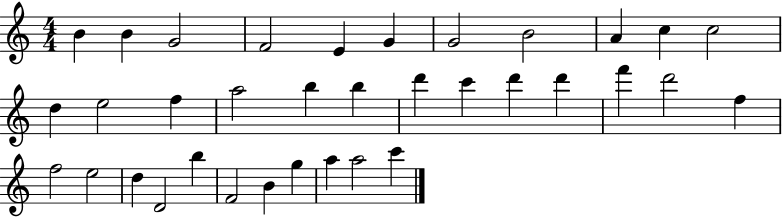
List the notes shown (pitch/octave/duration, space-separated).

B4/q B4/q G4/h F4/h E4/q G4/q G4/h B4/h A4/q C5/q C5/h D5/q E5/h F5/q A5/h B5/q B5/q D6/q C6/q D6/q D6/q F6/q D6/h F5/q F5/h E5/h D5/q D4/h B5/q F4/h B4/q G5/q A5/q A5/h C6/q